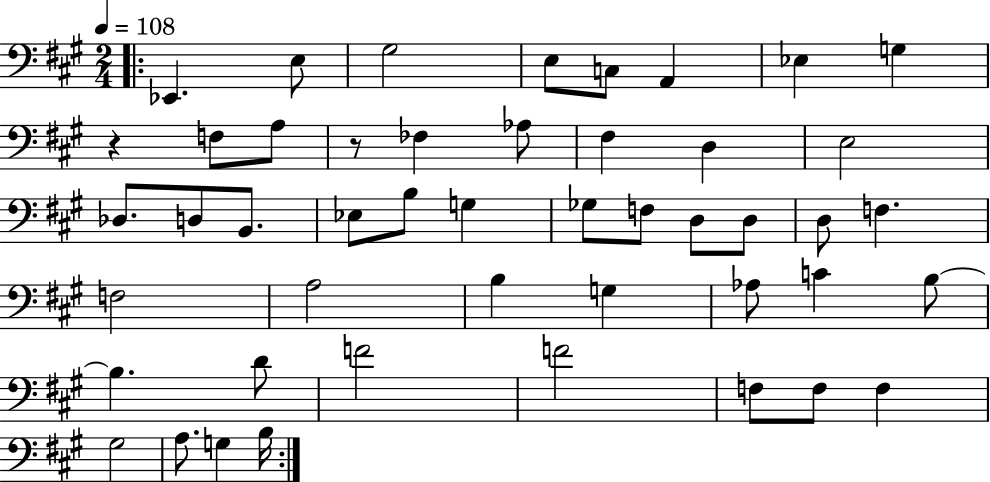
X:1
T:
M:2/4
L:1/8
Q:1/4=108
K:A clef=bass
|: _E,,3 =E, | G,4 | E, =C, A,,2 | _E,2 =G,2 |
z2 =F, A, | z _F,2 _A, | F,2 D,2 | E,4 |
_D,3/2 =D, B,,3/2 | _E, B, =G,2 | _G, =F, D, D, | D, =F,3 |
=F,4 | A,4 | B,2 =G,2 | _A, =C2 B,- |
B,3 D | =F4 | =F4 | =F, =F, =F,2 |
G,4 | A,3/2 =G,2 B,/2 :|